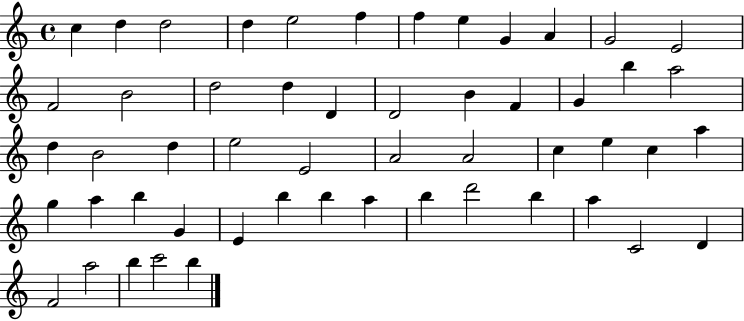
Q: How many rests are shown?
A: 0